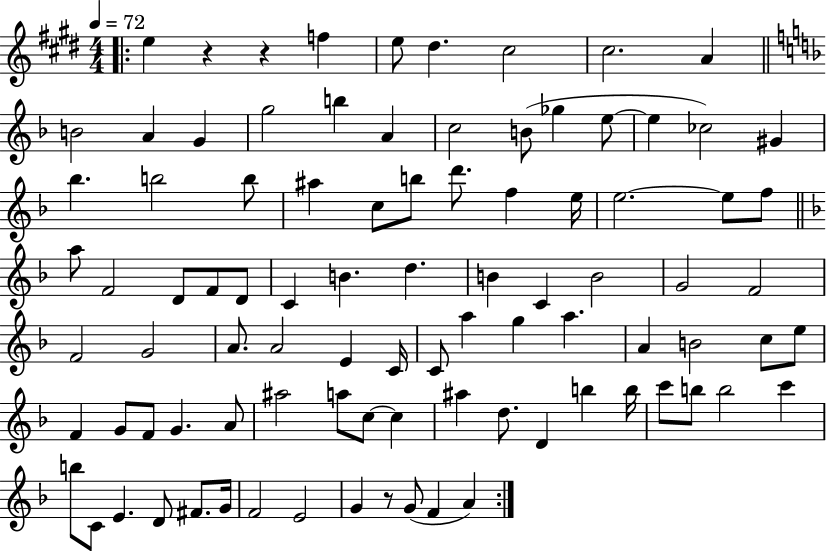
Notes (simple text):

E5/q R/q R/q F5/q E5/e D#5/q. C#5/h C#5/h. A4/q B4/h A4/q G4/q G5/h B5/q A4/q C5/h B4/e Gb5/q E5/e E5/q Cb5/h G#4/q Bb5/q. B5/h B5/e A#5/q C5/e B5/e D6/e. F5/q E5/s E5/h. E5/e F5/e A5/e F4/h D4/e F4/e D4/e C4/q B4/q. D5/q. B4/q C4/q B4/h G4/h F4/h F4/h G4/h A4/e. A4/h E4/q C4/s C4/e A5/q G5/q A5/q. A4/q B4/h C5/e E5/e F4/q G4/e F4/e G4/q. A4/e A#5/h A5/e C5/e C5/q A#5/q D5/e. D4/q B5/q B5/s C6/e B5/e B5/h C6/q B5/e C4/e E4/q. D4/e F#4/e. G4/s F4/h E4/h G4/q R/e G4/e F4/q A4/q